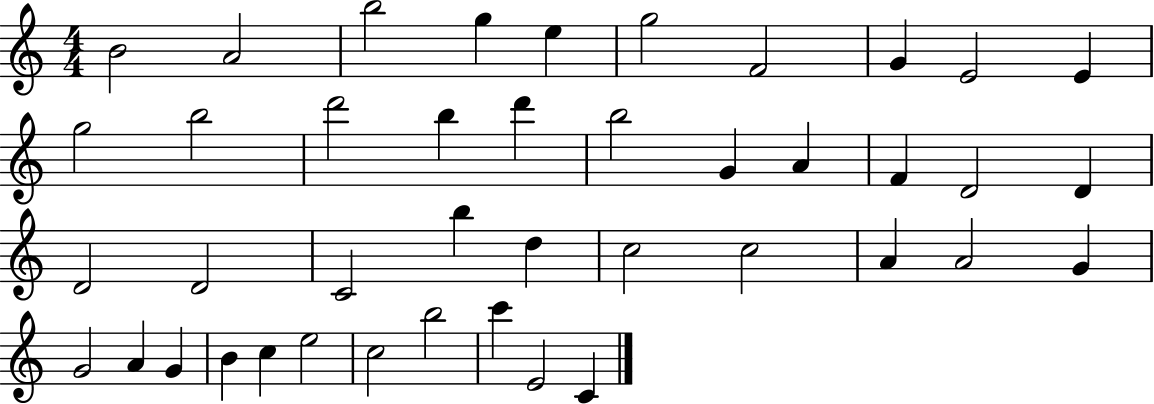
B4/h A4/h B5/h G5/q E5/q G5/h F4/h G4/q E4/h E4/q G5/h B5/h D6/h B5/q D6/q B5/h G4/q A4/q F4/q D4/h D4/q D4/h D4/h C4/h B5/q D5/q C5/h C5/h A4/q A4/h G4/q G4/h A4/q G4/q B4/q C5/q E5/h C5/h B5/h C6/q E4/h C4/q